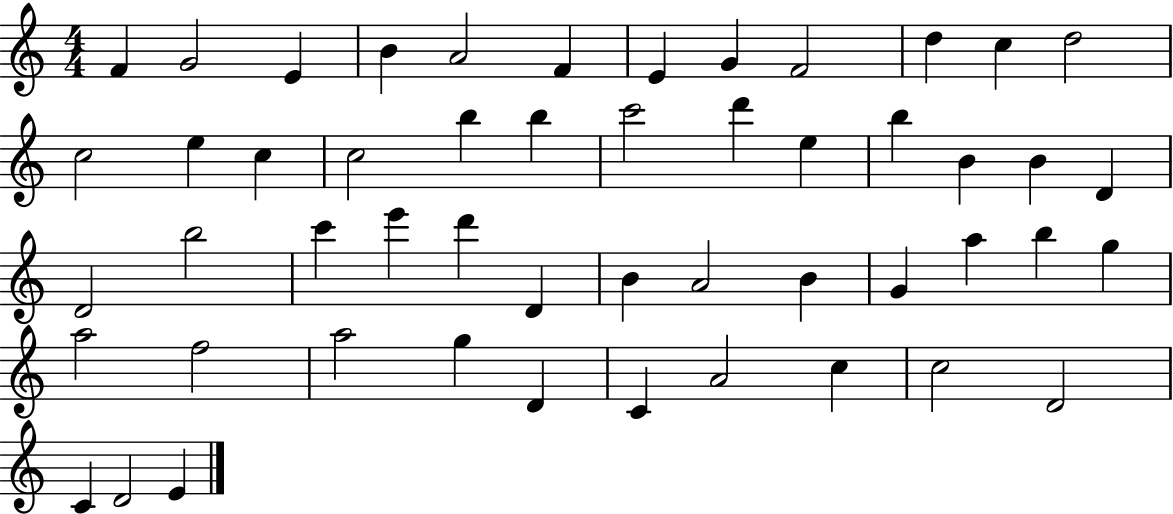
F4/q G4/h E4/q B4/q A4/h F4/q E4/q G4/q F4/h D5/q C5/q D5/h C5/h E5/q C5/q C5/h B5/q B5/q C6/h D6/q E5/q B5/q B4/q B4/q D4/q D4/h B5/h C6/q E6/q D6/q D4/q B4/q A4/h B4/q G4/q A5/q B5/q G5/q A5/h F5/h A5/h G5/q D4/q C4/q A4/h C5/q C5/h D4/h C4/q D4/h E4/q